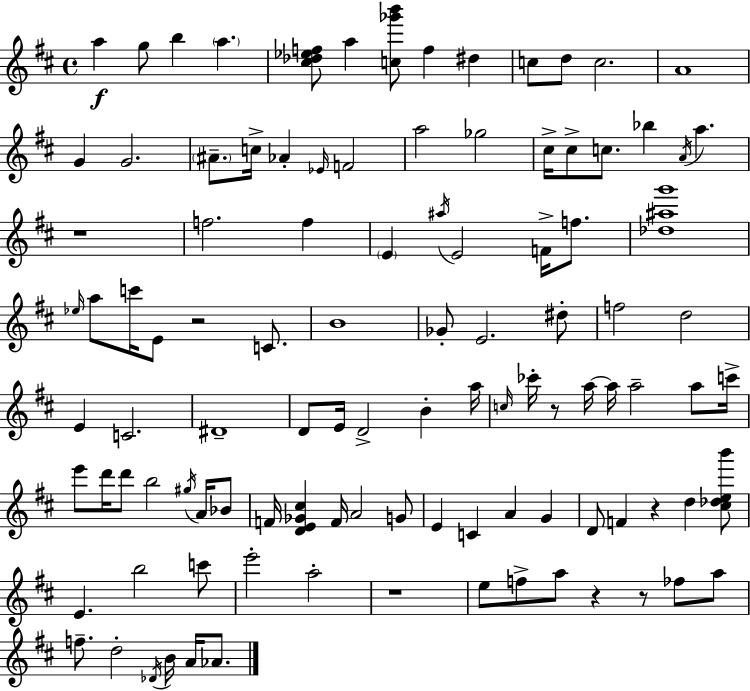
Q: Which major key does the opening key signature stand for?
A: D major